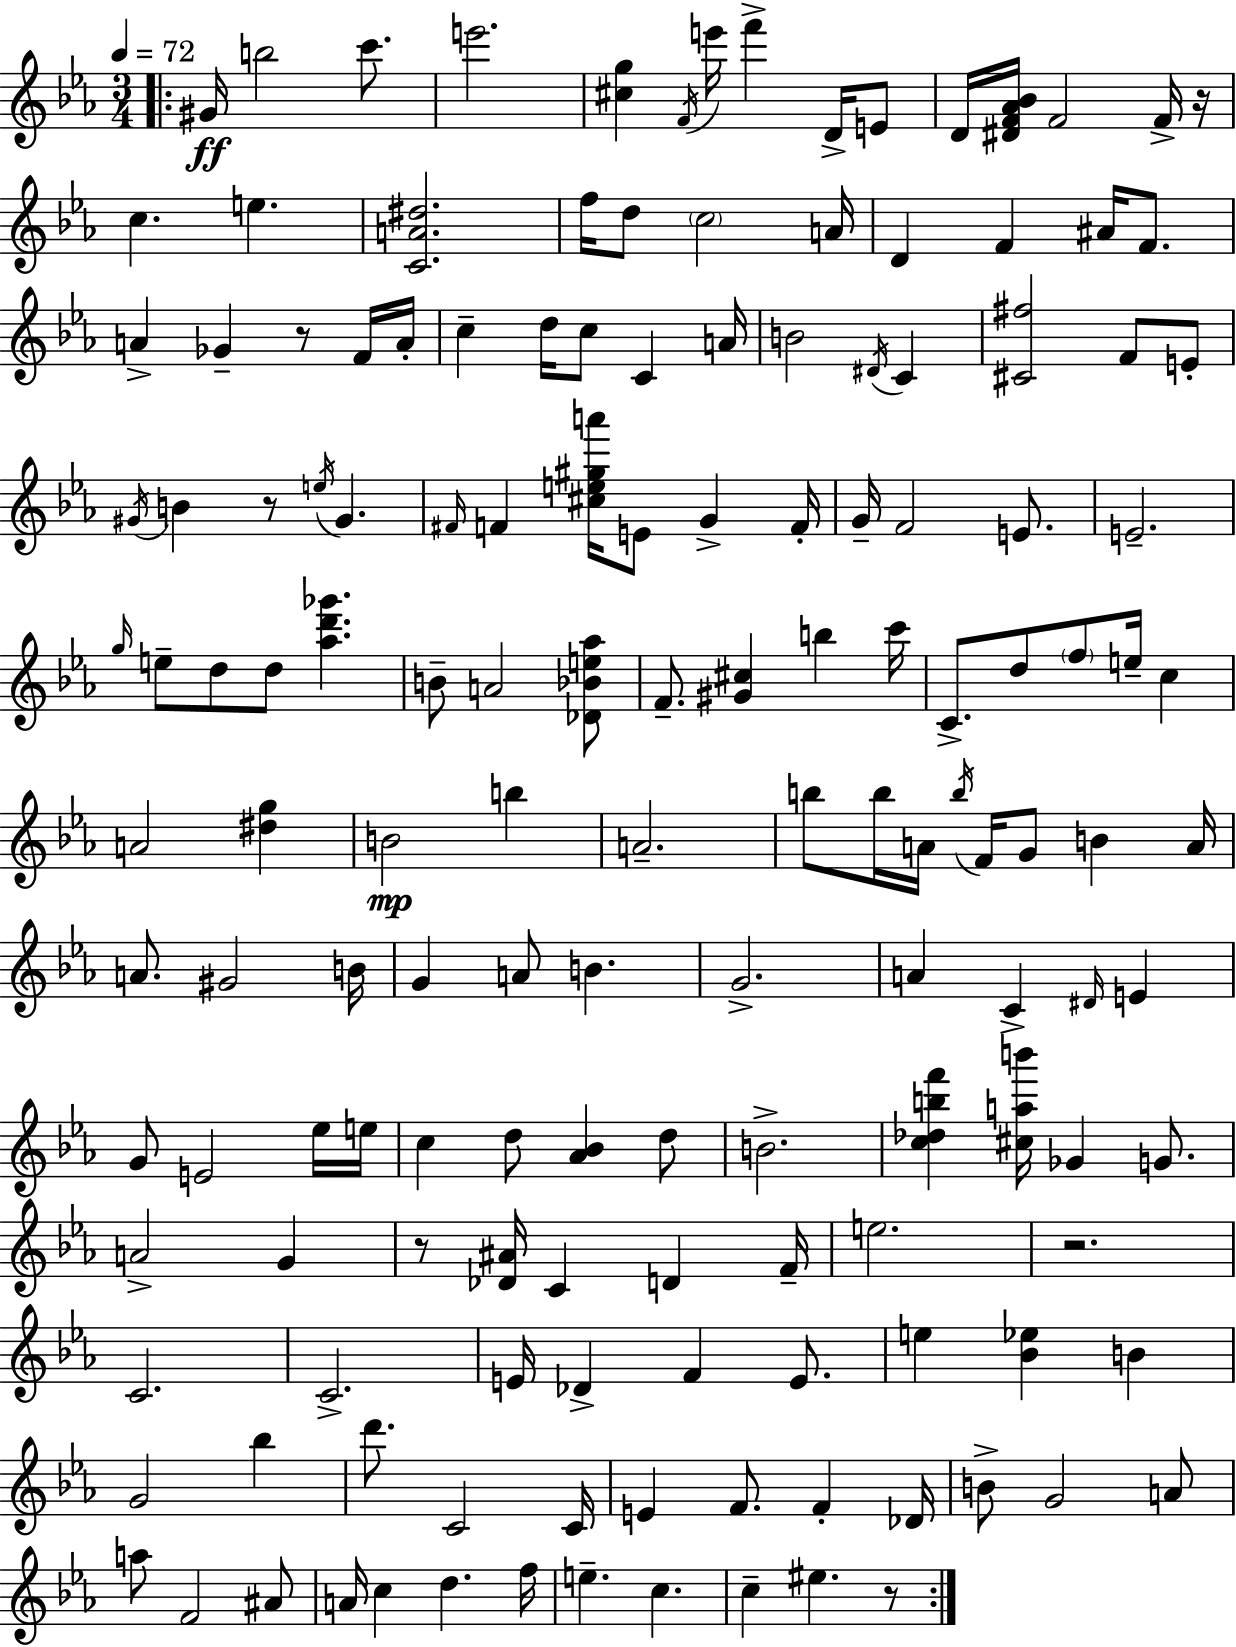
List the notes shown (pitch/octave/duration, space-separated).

G#4/s B5/h C6/e. E6/h. [C#5,G5]/q {F4/s} E6/s F6/q D4/s E4/e D4/s [D#4,F4,Ab4,Bb4]/s F4/h F4/s R/s C5/q. E5/q. [C4,A4,D#5]/h. F5/s D5/e C5/h A4/s D4/q F4/q A#4/s F4/e. A4/q Gb4/q R/e F4/s A4/s C5/q D5/s C5/e C4/q A4/s B4/h {D#4/s} C4/q [C#4,F#5]/h F4/e E4/e {G#4/s} B4/q R/e {E5/s} G#4/q. {F#4/s} F4/q [C#5,E5,G#5,A6]/s E4/e G4/q F4/s G4/s F4/h E4/e. E4/h. {G5/s} E5/e D5/e D5/e [Ab5,D6,Gb6]/q. B4/e A4/h [Db4,Bb4,E5,Ab5]/e F4/e. [G#4,C#5]/q B5/q C6/s C4/e. D5/e F5/e E5/s C5/q A4/h [D#5,G5]/q B4/h B5/q A4/h. B5/e B5/s A4/s {B5/s} F4/s G4/e B4/q A4/s A4/e. G#4/h B4/s G4/q A4/e B4/q. G4/h. A4/q C4/q {D#4/s} E4/q G4/e E4/h Eb5/s E5/s C5/q D5/e [Ab4,Bb4]/q D5/e B4/h. [C5,Db5,B5,F6]/q [C#5,A5,B6]/s Gb4/q G4/e. A4/h G4/q R/e [Db4,A#4]/s C4/q D4/q F4/s E5/h. R/h. C4/h. C4/h. E4/s Db4/q F4/q E4/e. E5/q [Bb4,Eb5]/q B4/q G4/h Bb5/q D6/e. C4/h C4/s E4/q F4/e. F4/q Db4/s B4/e G4/h A4/e A5/e F4/h A#4/e A4/s C5/q D5/q. F5/s E5/q. C5/q. C5/q E#5/q. R/e